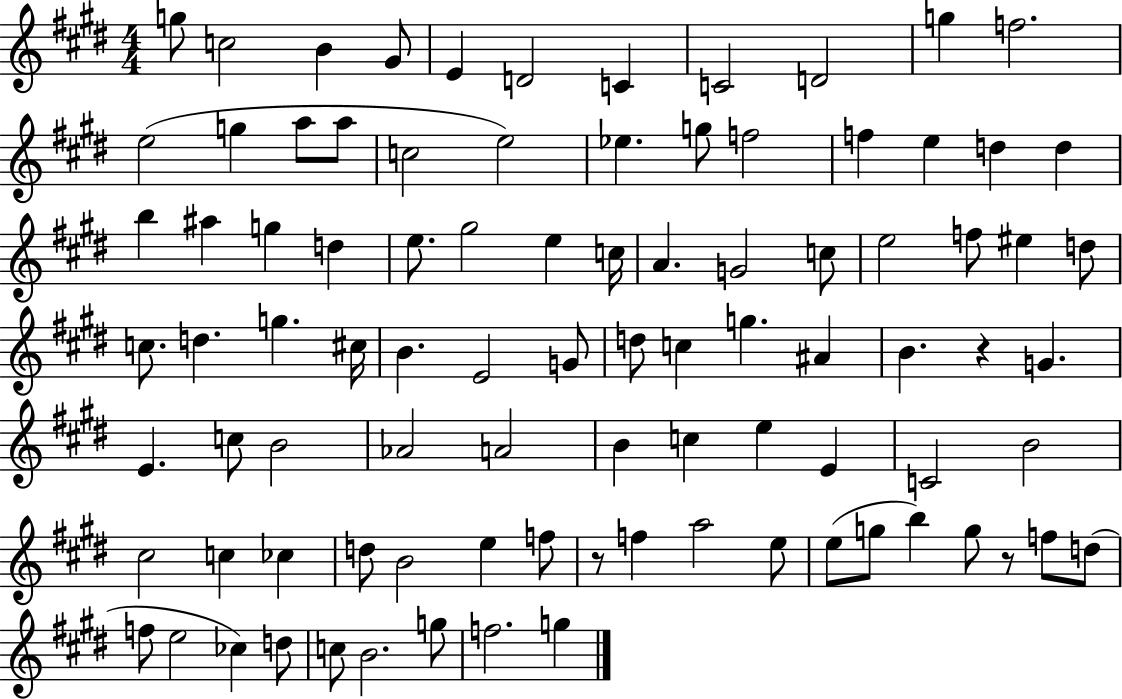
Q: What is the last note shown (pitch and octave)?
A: G5